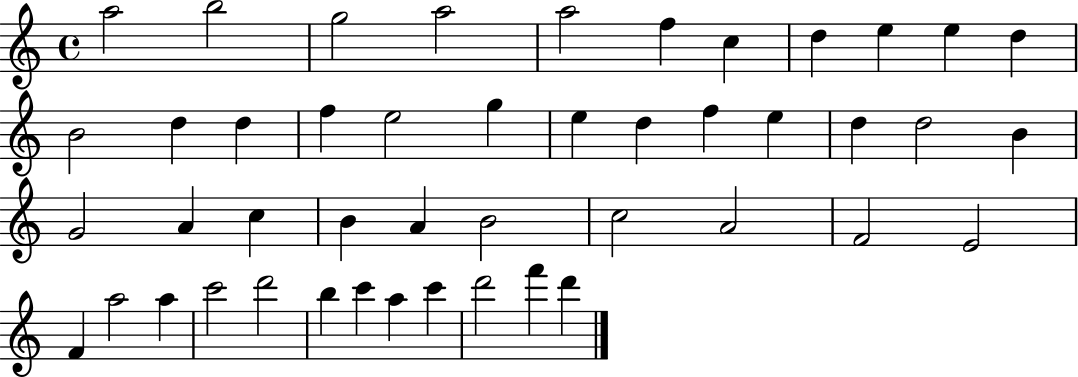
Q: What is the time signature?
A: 4/4